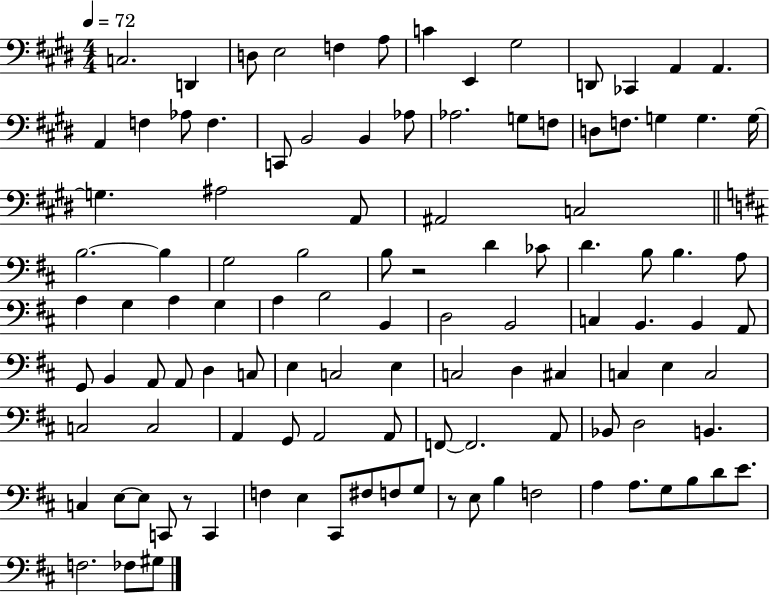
C3/h. D2/q D3/e E3/h F3/q A3/e C4/q E2/q G#3/h D2/e Cb2/q A2/q A2/q. A2/q F3/q Ab3/e F3/q. C2/e B2/h B2/q Ab3/e Ab3/h. G3/e F3/e D3/e F3/e. G3/q G3/q. G3/s G3/q. A#3/h A2/e A#2/h C3/h B3/h. B3/q G3/h B3/h B3/e R/h D4/q Cb4/e D4/q. B3/e B3/q. A3/e A3/q G3/q A3/q G3/q A3/q B3/h B2/q D3/h B2/h C3/q B2/q. B2/q A2/e G2/e B2/q A2/e A2/e D3/q C3/e E3/q C3/h E3/q C3/h D3/q C#3/q C3/q E3/q C3/h C3/h C3/h A2/q G2/e A2/h A2/e F2/e F2/h. A2/e Bb2/e D3/h B2/q. C3/q E3/e E3/e C2/e R/e C2/q F3/q E3/q C#2/e F#3/e F3/e G3/e R/e E3/e B3/q F3/h A3/q A3/e. G3/e B3/e D4/e E4/e. F3/h. Fb3/e G#3/e